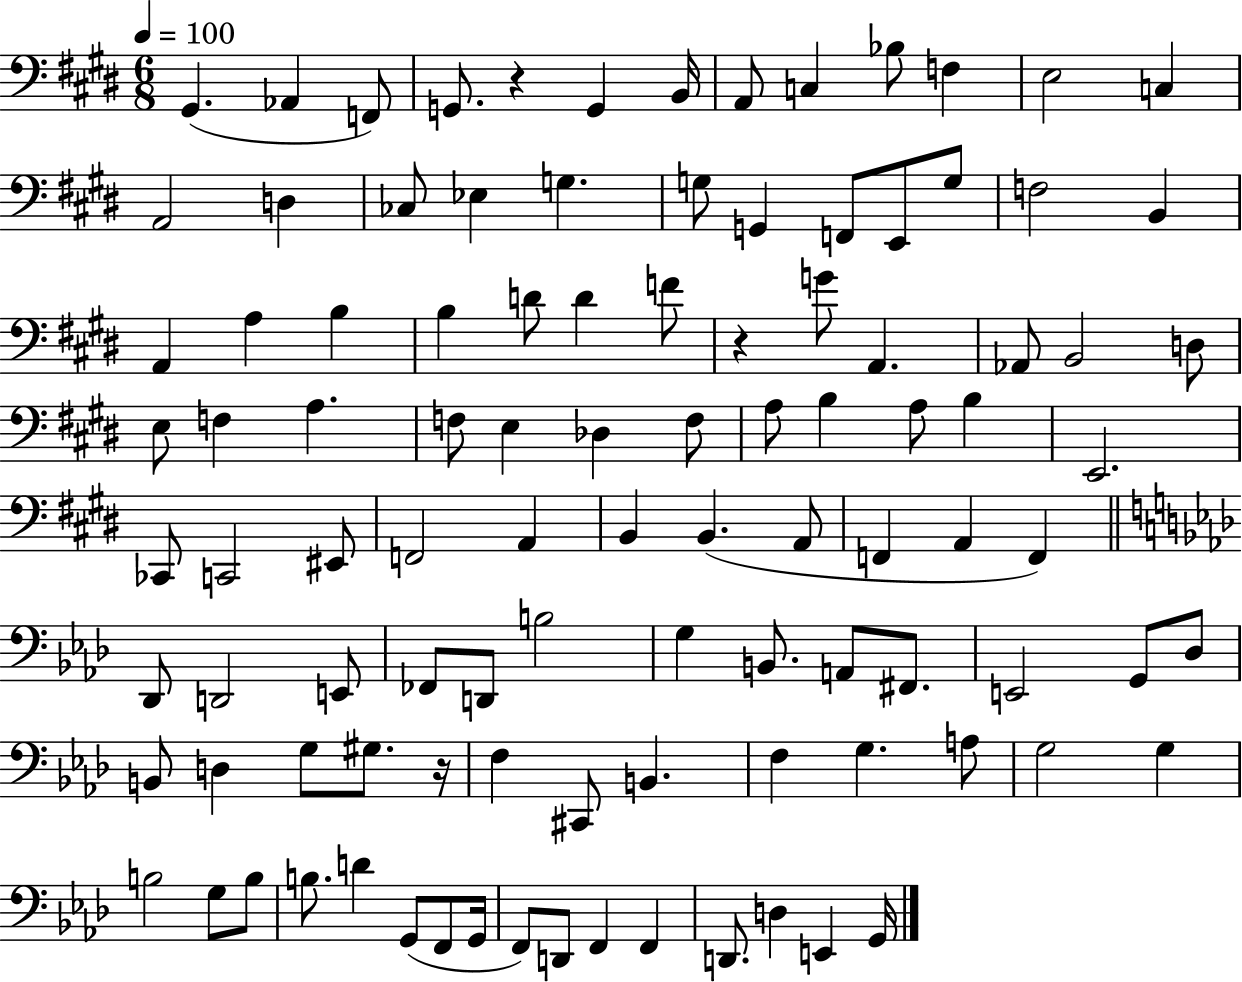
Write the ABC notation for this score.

X:1
T:
M:6/8
L:1/8
Q:1/4=100
K:E clef=bass
(G,,3 _A,,2 =F,,) | =G,,3/2 z2 =G,,2 B,,/2 | A,, =C,2 _B, =F,2 | E,4 =C,2 |
A,,4 =D,2 | _C, _E,2 =G,3 | =G, =G,,2 =F,, E,, =G, | =F,4 B,,2 |
A,,2 A,2 B,2 | B,2 =D =D2 =F | z2 =G A,,3 | _A,, B,,4 =D, |
E, =F,2 A,3 | =F, E,2 _D,2 =F, | A, B,2 A, B,2 | E,,6 |
_C,, =C,,4 ^E,, | =F,,4 A,,2 | B,,2 (B,,3 A,, | =F,,2 A,,2 =F,,2) ||
K:Ab clef=bass
D,, =D,,4 =E,, | _F,, =D,, =B,4 | G,2 =B,,3/2 =A,, ^F,,3/2 | =E,,4 G,, D, |
=B,, =D,2 G, ^G,3/2 z/2 | F,2 ^C,, =B,,3 | F,2 G,3 =A, | G,4 G,2 |
=B,4 G, =B, | =B,3/2 =D2 (G,, F,, G,,/2 | F,,) =D,, F,,2 F,,2 | =D,,3/2 =D,2 =E,,2 G,,/2 |]